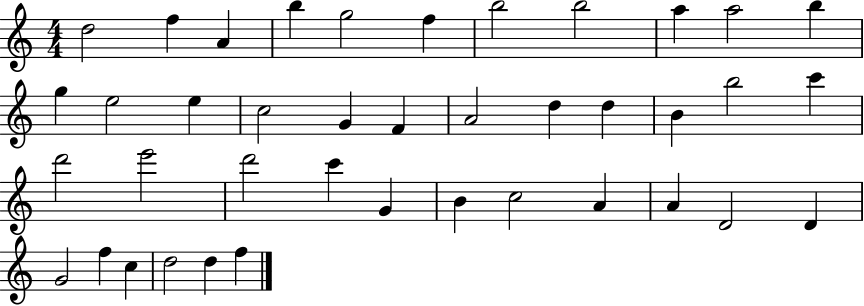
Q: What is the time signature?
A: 4/4